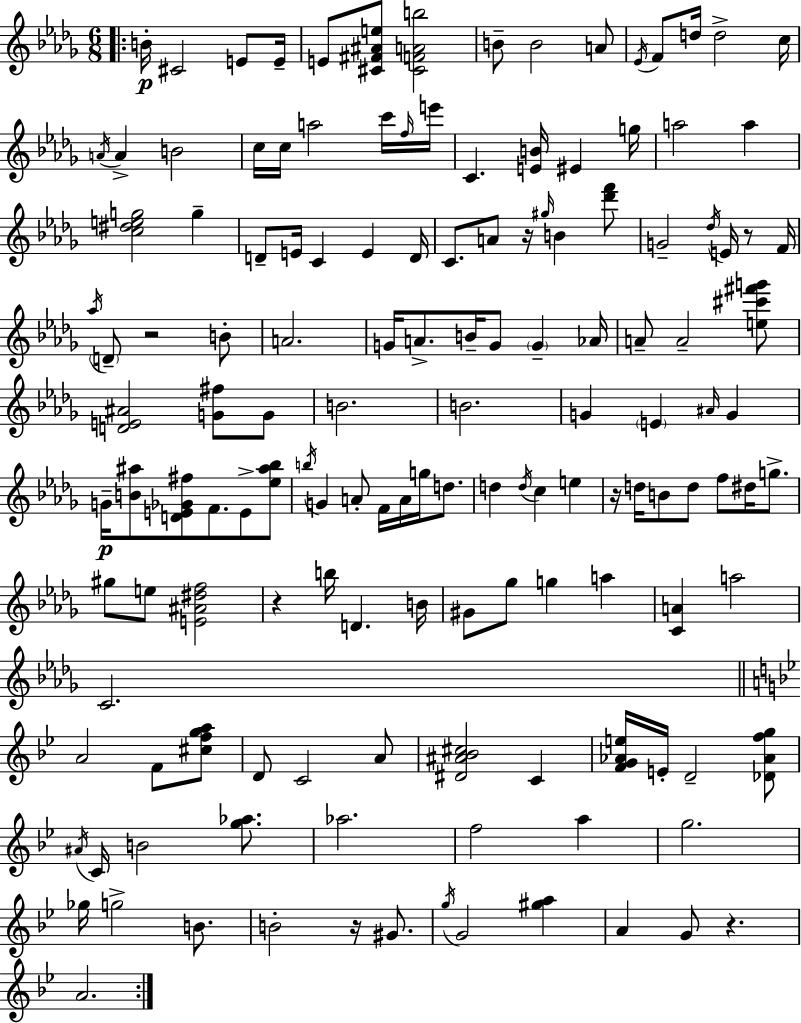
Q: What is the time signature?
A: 6/8